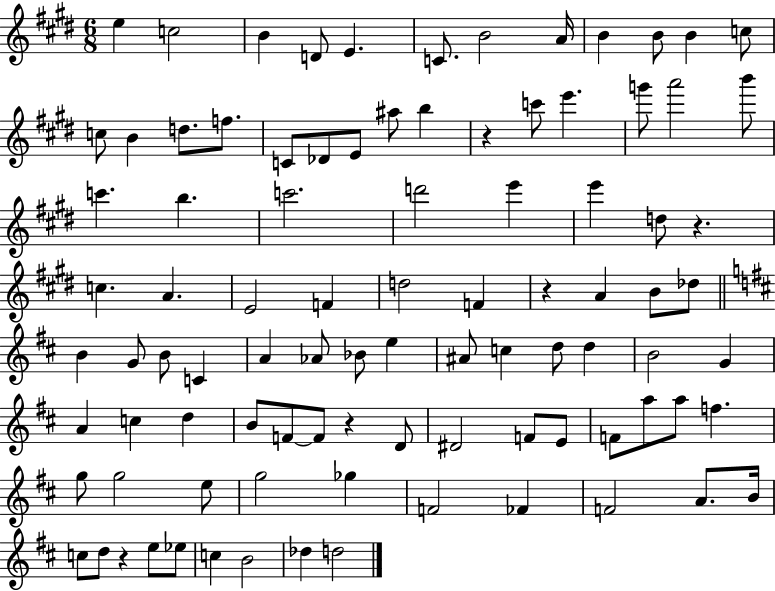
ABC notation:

X:1
T:
M:6/8
L:1/8
K:E
e2 =c4 | B2 =D E3 | =C3/2 B4 A/2 | B2 B B2 =c |
=c B2 =d3/2 =f3/2 | =C _D E ^a b2 | z2 =c' e'3 | =g' a'4 b' |
=c'3 b3 | =c'6 | =d'4 e'2 | e'2 =d z3 |
=c3 A3 | E4 =F2 | =d4 =F2 | z2 A2 B _d ||
K:D
B2 G B =C2 | A2 _A _B e2 | ^A =c2 d d2 | B4 G2 |
A2 =c2 d2 | B =F- =F z2 D | ^D4 =F E | =F a a =f3 |
g g4 e | g4 _g2 | =F4 _F2 | =F4 A3/2 B/2 |
=c d z2 e _e | =c2 B4 | _d2 =d4 |]